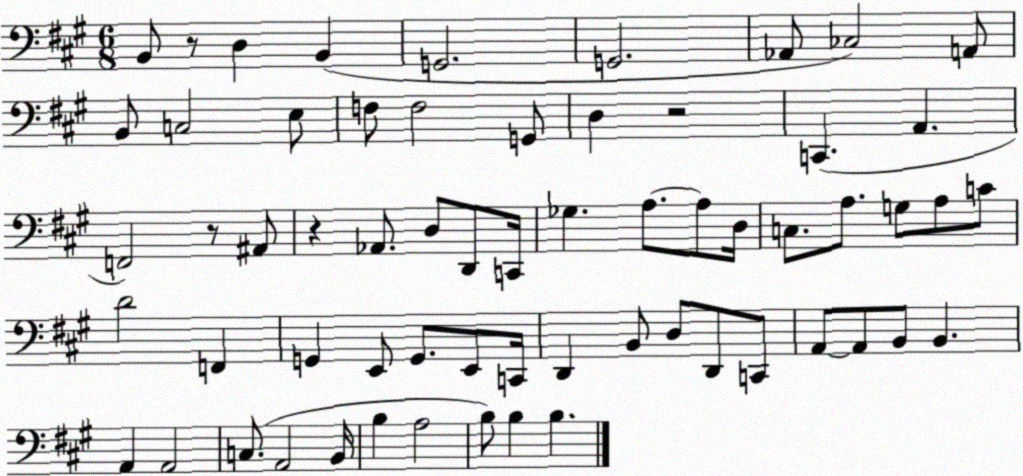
X:1
T:
M:6/8
L:1/8
K:A clef=bass
B,, z D,2 (B,,2 | =G,,6 | =G,,6 | _A,, _C,4) =A,, |
B,, =C,4 E, | =F, =F,4 =G,, | D,2 z4 | (=C,,3 A,,3 |
=F,,4) z ^A,, | z2 _A,,3/2 D, D,, =C,,/2 | _G,3 A,3/2- A, D,/2 | =C,3/2 A,3/2 =G, A, =C |
D4 =F,,2 | =G,,2 E,, =G,,3/2 E,, =C,,/2 | D,,2 B,, D, D,, =C,, | A,,- A,, B,, B,,3 |
A,,2 A,,4 | (=C,3/2 A,,4 B,,/2 | B,2 A,4 | B,) B,2 B,3 |]